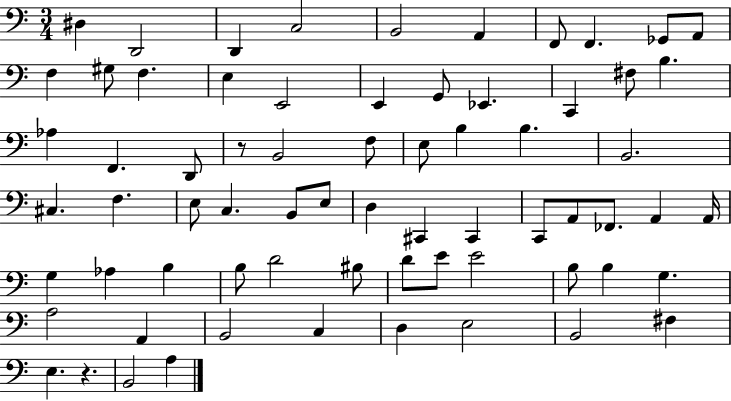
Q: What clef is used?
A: bass